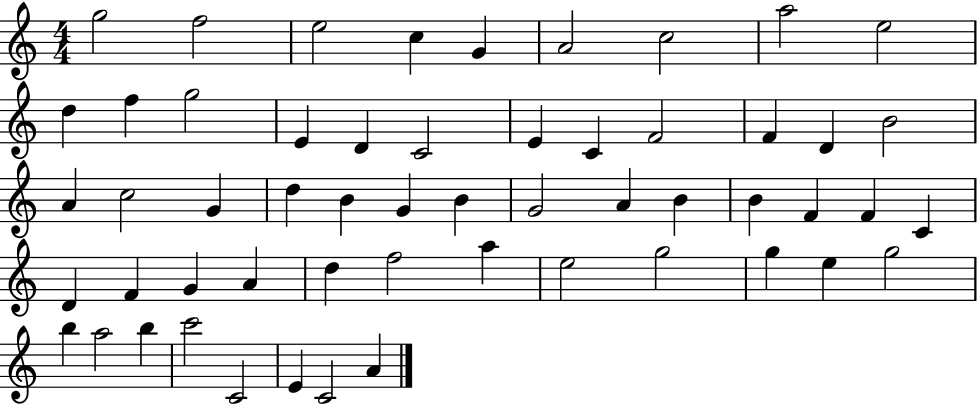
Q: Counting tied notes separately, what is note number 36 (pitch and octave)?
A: D4